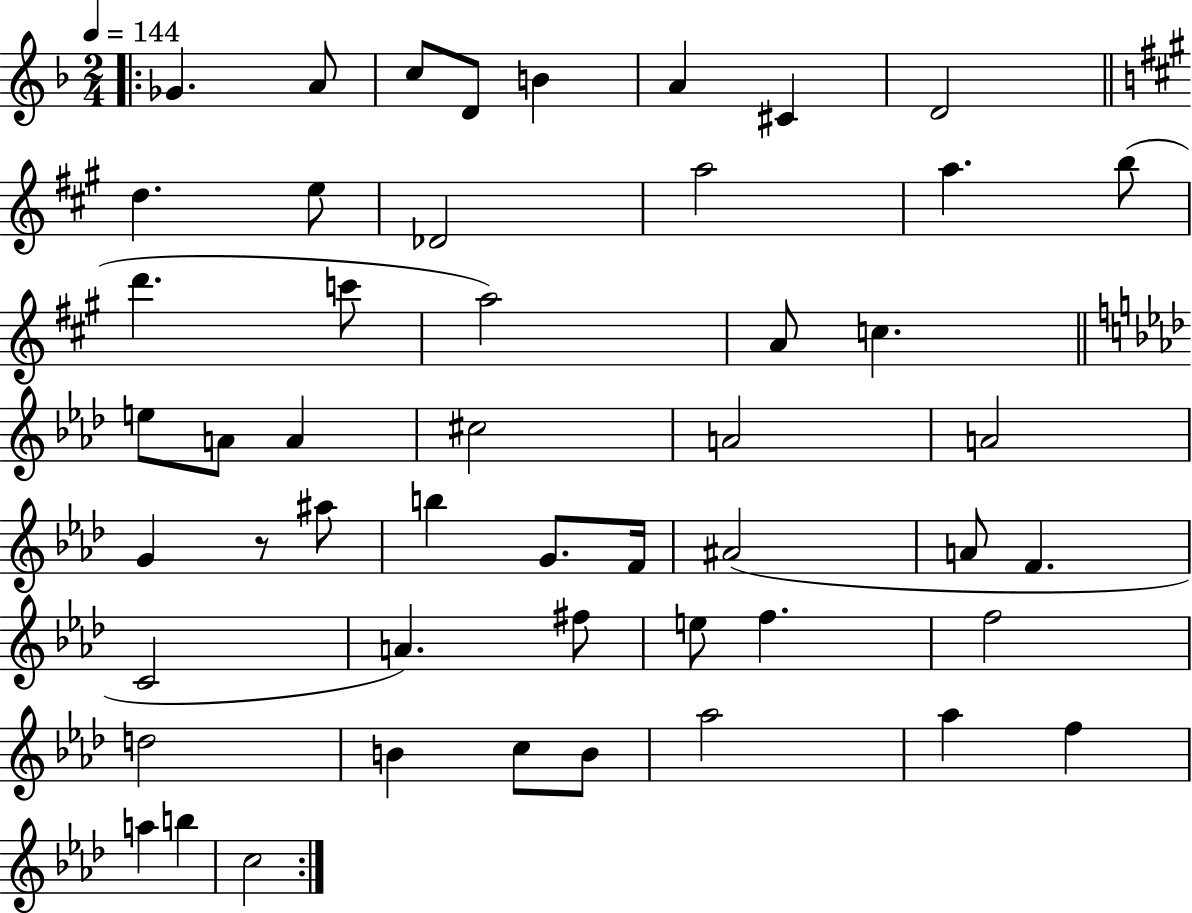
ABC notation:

X:1
T:
M:2/4
L:1/8
Q:1/4=144
K:F
|: _G3 A | c D =B2 | A2 ^C2 | D4 ||
K:A
d3 e | _D4 | a4 | a3 (b |
d'3 =c' | a4) | A =c3 ||
K:Ab
=e =A =A2 | ^c4 | =A4 | =A4 |
G2 z ^a | =b2 G3/2 F/2 | (^A4 | =A F3 |
C4 | =A3) ^f | =e f3 | f4 |
=d4 | =B2 c =B | a4 | a2 f2 |
=a2 =b2 | c4 :|